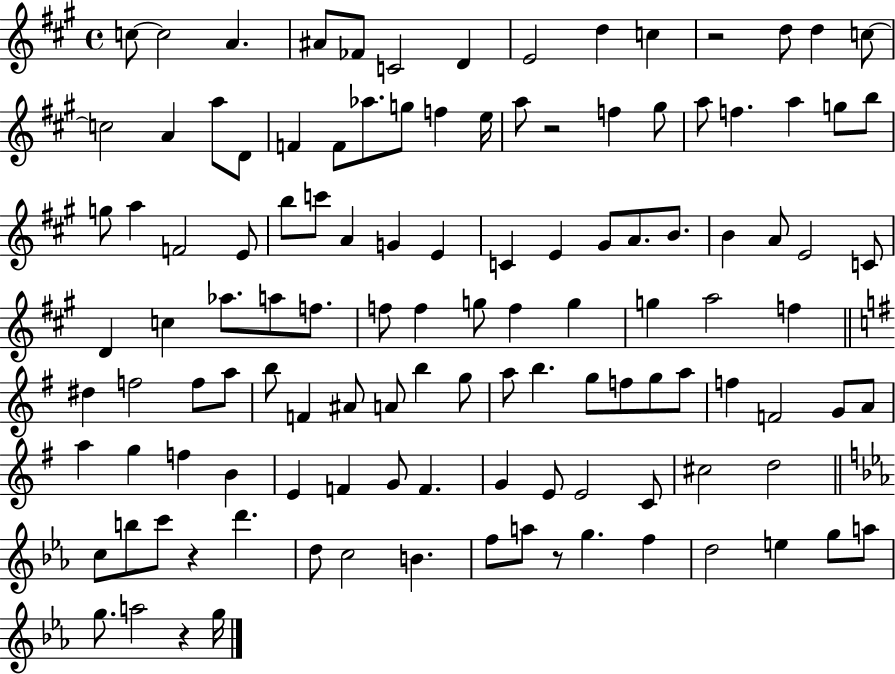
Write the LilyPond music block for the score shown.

{
  \clef treble
  \time 4/4
  \defaultTimeSignature
  \key a \major
  c''8~ c''2 a'4. | ais'8 fes'8 c'2 d'4 | e'2 d''4 c''4 | r2 d''8 d''4 c''8~ | \break c''2 a'4 a''8 d'8 | f'4 f'8 aes''8. g''8 f''4 e''16 | a''8 r2 f''4 gis''8 | a''8 f''4. a''4 g''8 b''8 | \break g''8 a''4 f'2 e'8 | b''8 c'''8 a'4 g'4 e'4 | c'4 e'4 gis'8 a'8. b'8. | b'4 a'8 e'2 c'8 | \break d'4 c''4 aes''8. a''8 f''8. | f''8 f''4 g''8 f''4 g''4 | g''4 a''2 f''4 | \bar "||" \break \key e \minor dis''4 f''2 f''8 a''8 | b''8 f'4 ais'8 a'8 b''4 g''8 | a''8 b''4. g''8 f''8 g''8 a''8 | f''4 f'2 g'8 a'8 | \break a''4 g''4 f''4 b'4 | e'4 f'4 g'8 f'4. | g'4 e'8 e'2 c'8 | cis''2 d''2 | \break \bar "||" \break \key ees \major c''8 b''8 c'''8 r4 d'''4. | d''8 c''2 b'4. | f''8 a''8 r8 g''4. f''4 | d''2 e''4 g''8 a''8 | \break g''8. a''2 r4 g''16 | \bar "|."
}